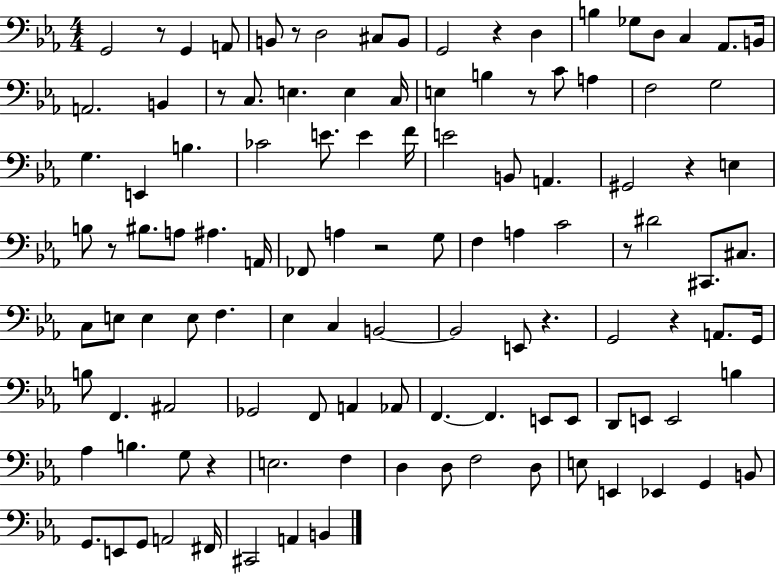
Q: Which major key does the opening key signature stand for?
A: Eb major